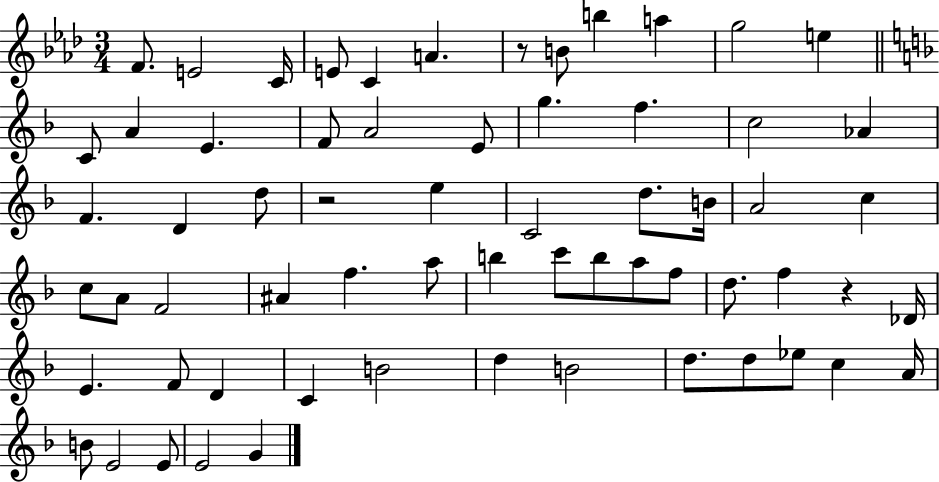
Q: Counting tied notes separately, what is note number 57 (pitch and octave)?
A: B4